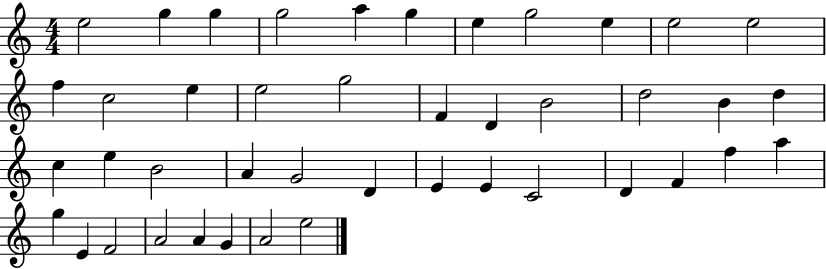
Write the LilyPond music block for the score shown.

{
  \clef treble
  \numericTimeSignature
  \time 4/4
  \key c \major
  e''2 g''4 g''4 | g''2 a''4 g''4 | e''4 g''2 e''4 | e''2 e''2 | \break f''4 c''2 e''4 | e''2 g''2 | f'4 d'4 b'2 | d''2 b'4 d''4 | \break c''4 e''4 b'2 | a'4 g'2 d'4 | e'4 e'4 c'2 | d'4 f'4 f''4 a''4 | \break g''4 e'4 f'2 | a'2 a'4 g'4 | a'2 e''2 | \bar "|."
}